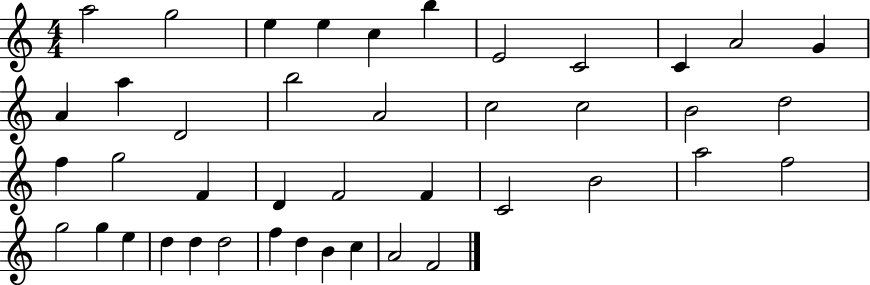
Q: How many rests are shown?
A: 0